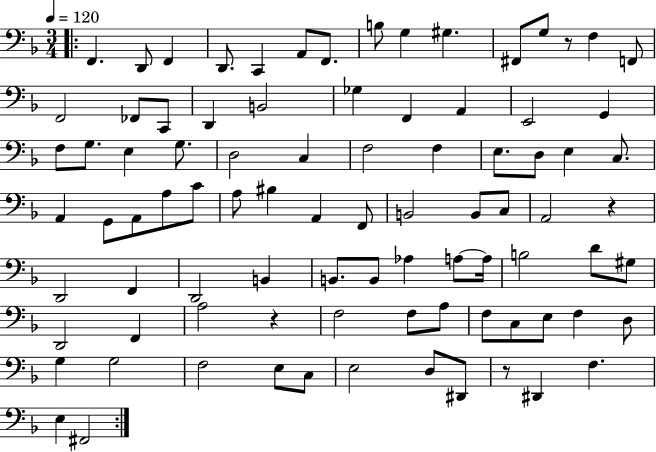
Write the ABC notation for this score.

X:1
T:
M:3/4
L:1/8
Q:1/4=120
K:F clef=bass
|: F,,3 D,, F,,2 | D,,3/2 C,,2 A,, F,,3/2 | =B, G,2 ^G,3 | ^F,, G, z =F,2 =F,, |
F,,4 _F,, C,, | D,,2 =B,,4 | _G,2 F,,2 A,,2 | E,,4 G,,2 |
F, G,3/2 E,2 G,3/2 | D,4 C,2 | F,4 F,2 | E,3/2 D, E,2 C,3/2 |
A,,2 G,, A,, A, C | A, ^B,2 A,,2 F,, | =B,,4 =B,, C, | A,,4 z2 |
D,,4 F,,2 | D,,4 =B,,2 | =B,,3/2 =B,, _A,2 =A,- =A,/2 | =B,4 D ^G, |
D,,4 F,,2 | A,4 z2 | F,4 F, A, | F, C, E, F,2 D, |
G,2 G,4 | F,4 E, C, | E,4 D, ^D,, | z ^D,,2 F,3 |
E,2 ^F,,4 :|